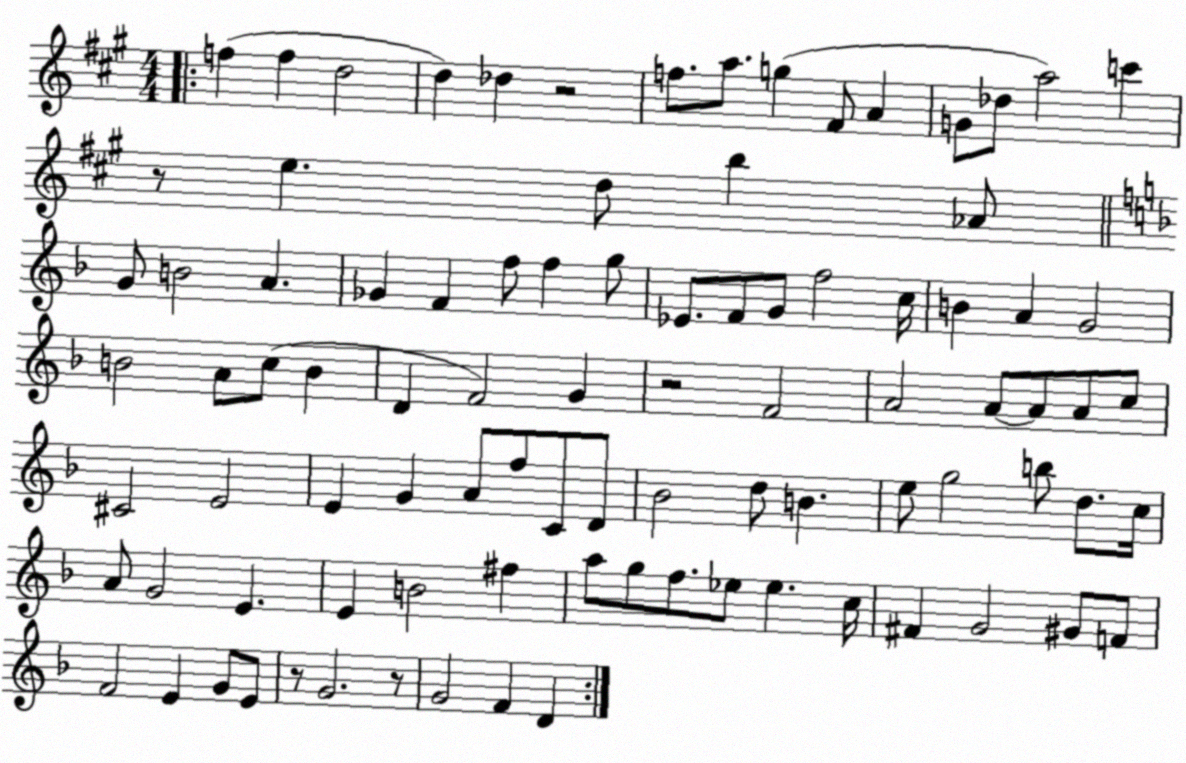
X:1
T:
M:4/4
L:1/8
K:A
|: (=f2 =f2 d4 | d2) _d2 z4 | =f3/2 a3/2 (=g2 ^F A2 | =G _d a4) =c'2 |
z e3 d b2 _A ||
K:Dm
G =B4 A3 | _G2 F2 f f2 =g | _E3/2 F G f4 c/2 | =B2 A2 G4 |
=B4 A (c =B2 | D2 F4) G2 | z4 F4 | A4 A- A A c |
^C4 E4 | E2 G2 A f C D | B4 d =B3 | e g4 =b d3/2 c/2 |
A G4 E3 | E2 =B4 ^f2 | a g f3/2 _e _e3 c/2 | ^F2 G4 ^G =F |
F4 E2 G E | z G6 z | G4 F2 D2 :|